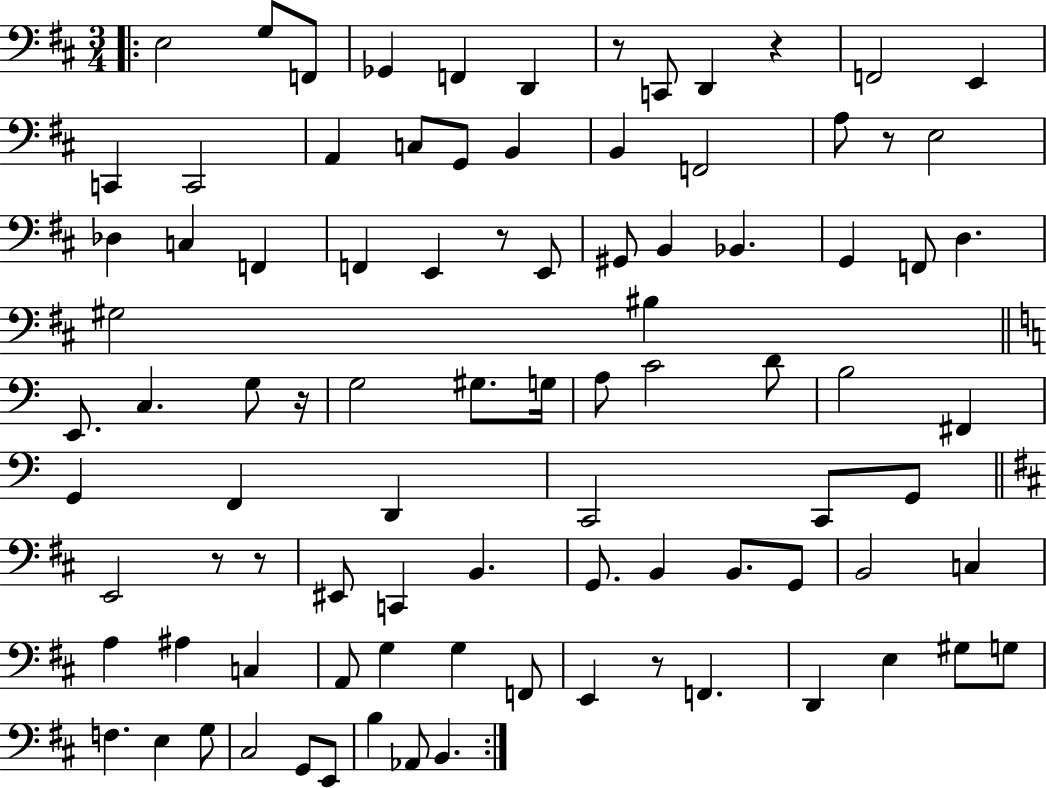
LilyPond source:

{
  \clef bass
  \numericTimeSignature
  \time 3/4
  \key d \major
  \repeat volta 2 { \bar ".|:" e2 g8 f,8 | ges,4 f,4 d,4 | r8 c,8 d,4 r4 | f,2 e,4 | \break c,4 c,2 | a,4 c8 g,8 b,4 | b,4 f,2 | a8 r8 e2 | \break des4 c4 f,4 | f,4 e,4 r8 e,8 | gis,8 b,4 bes,4. | g,4 f,8 d4. | \break gis2 bis4 | \bar "||" \break \key a \minor e,8. c4. g8 r16 | g2 gis8. g16 | a8 c'2 d'8 | b2 fis,4 | \break g,4 f,4 d,4 | c,2 c,8 g,8 | \bar "||" \break \key d \major e,2 r8 r8 | eis,8 c,4 b,4. | g,8. b,4 b,8. g,8 | b,2 c4 | \break a4 ais4 c4 | a,8 g4 g4 f,8 | e,4 r8 f,4. | d,4 e4 gis8 g8 | \break f4. e4 g8 | cis2 g,8 e,8 | b4 aes,8 b,4. | }
}